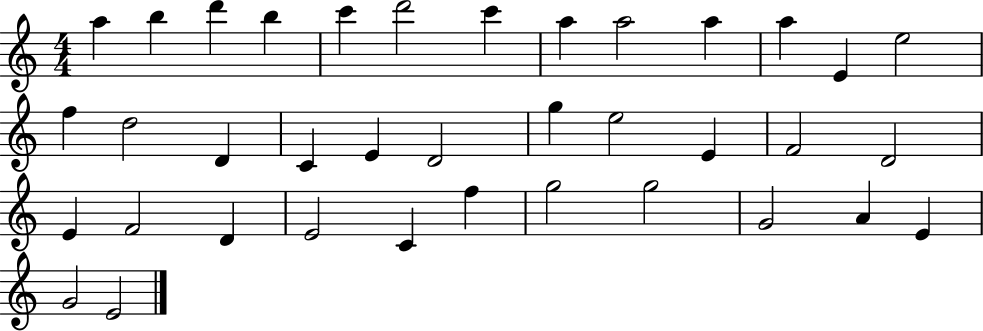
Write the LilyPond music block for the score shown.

{
  \clef treble
  \numericTimeSignature
  \time 4/4
  \key c \major
  a''4 b''4 d'''4 b''4 | c'''4 d'''2 c'''4 | a''4 a''2 a''4 | a''4 e'4 e''2 | \break f''4 d''2 d'4 | c'4 e'4 d'2 | g''4 e''2 e'4 | f'2 d'2 | \break e'4 f'2 d'4 | e'2 c'4 f''4 | g''2 g''2 | g'2 a'4 e'4 | \break g'2 e'2 | \bar "|."
}